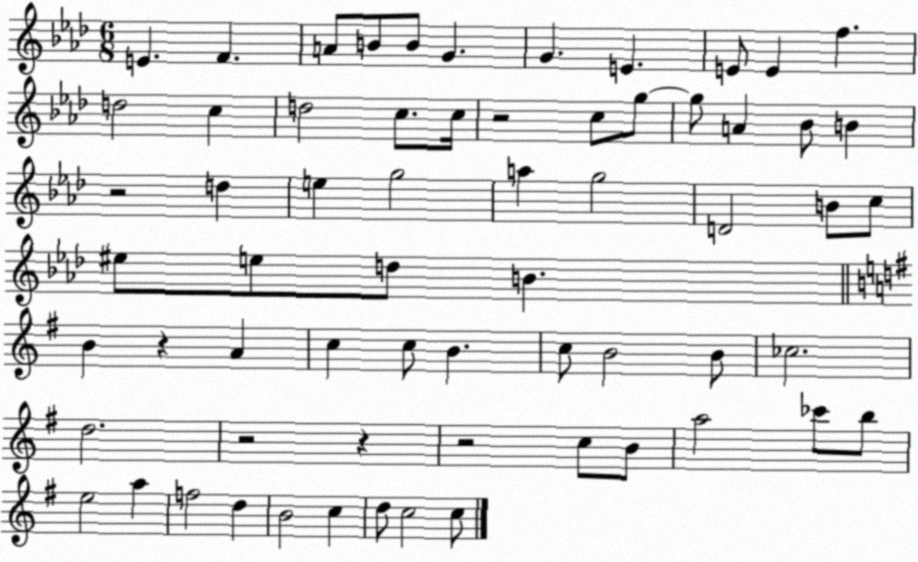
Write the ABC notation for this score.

X:1
T:
M:6/8
L:1/8
K:Ab
=E3 F3 | =A =B =B G3 | G3 =E3 | =E =E2 f3 |
=d4 c2 | =d4 c3/2 c/2 | z4 c g- | g =A2 B =B2 |
z4 =d2 | =e2 g4 | =a2 g4 | =D4 =B c |
^e =e =d =B3 ||
K:G
B2 z2 A2 | c2 c B3 | c B4 B | _c6 |
d6 | z4 z2 | z4 c B | a4 _c' b |
e4 a2 | =f4 d2 | B4 c2 | d c4 c |]